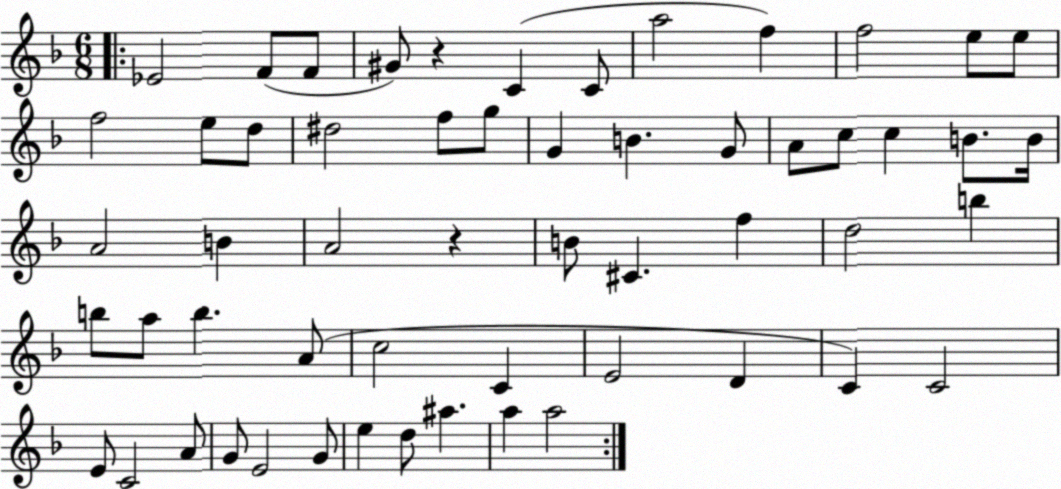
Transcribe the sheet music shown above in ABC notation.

X:1
T:
M:6/8
L:1/8
K:F
|: _E4 (F F | ^G) z2 (C2 C | a4 f2) | f4 e e |
f4 e d | ^d4 f g | G2 =B3 G | A c c2 =B3/2 =B/2 |
A4 =B2 | A4 z2 | =B ^C3 f2 | d4 =b2 |
=b a =b3 (A | c4 C2 | E4 D2 | C2) C4 |
E C4 A | G E4 G | e2 d ^a3 | a2 a4 :|